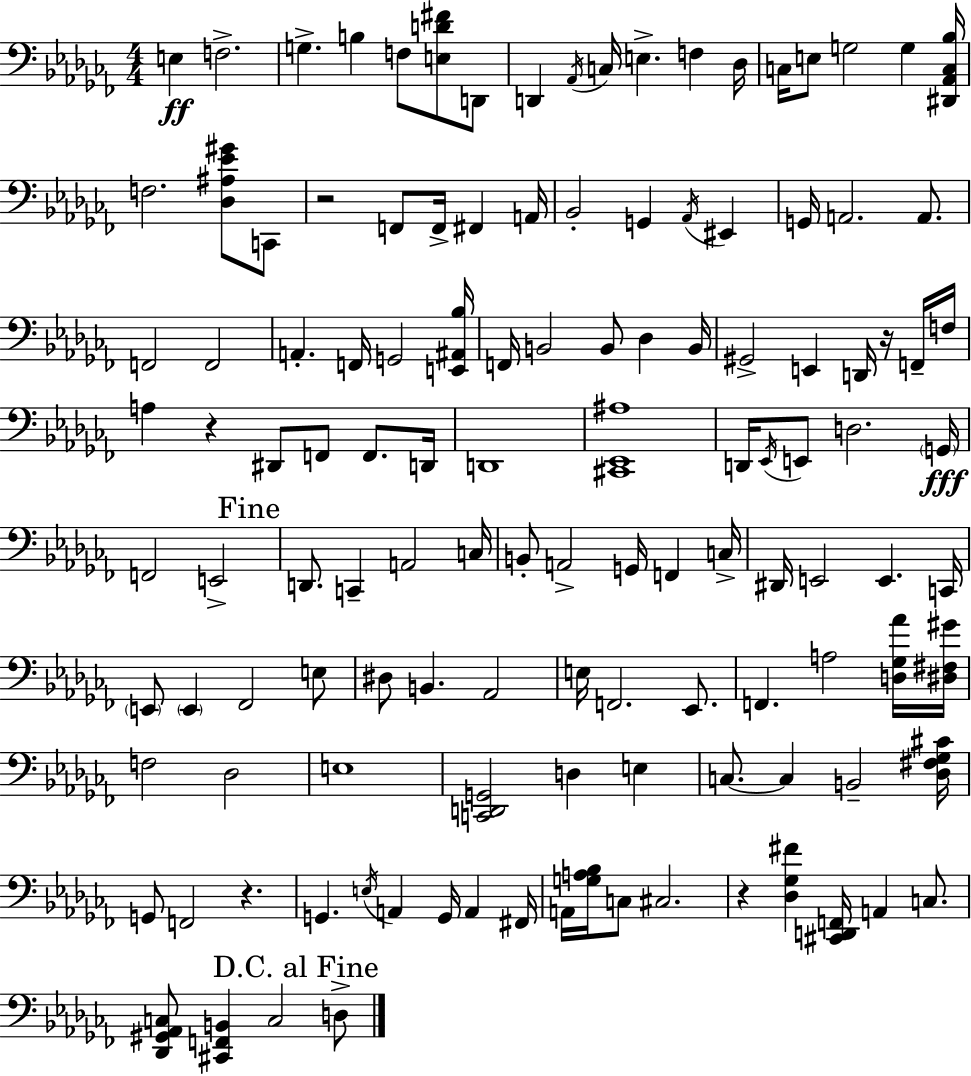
E3/q F3/h. G3/q. B3/q F3/e [E3,D4,F#4]/e D2/e D2/q {Ab2/s} C3/s E3/q. F3/q Db3/s C3/s E3/e G3/h G3/q [D#2,Ab2,C3,Bb3]/s F3/h. [Db3,A#3,Eb4,G#4]/e C2/e R/h F2/e F2/s F#2/q A2/s Bb2/h G2/q {Ab2/s} E#2/q G2/s A2/h. A2/e. F2/h F2/h A2/q. F2/s G2/h [E2,A#2,Bb3]/s F2/s B2/h B2/e Db3/q B2/s G#2/h E2/q D2/s R/s F2/s F3/s A3/q R/q D#2/e F2/e F2/e. D2/s D2/w [C#2,Eb2,A#3]/w D2/s {Eb2/s} E2/e D3/h. G2/s F2/h E2/h D2/e. C2/q A2/h C3/s B2/e A2/h G2/s F2/q C3/s D#2/s E2/h E2/q. C2/s E2/e E2/q Fb2/h E3/e D#3/e B2/q. Ab2/h E3/s F2/h. Eb2/e. F2/q. A3/h [D3,Gb3,Ab4]/s [D#3,F#3,G#4]/s F3/h Db3/h E3/w [C2,D2,G2]/h D3/q E3/q C3/e. C3/q B2/h [Db3,F#3,Gb3,C#4]/s G2/e F2/h R/q. G2/q. {E3/s} A2/q G2/s A2/q F#2/s A2/s [G3,A3,Bb3]/s C3/e C#3/h. R/q [Db3,Gb3,F#4]/q [C#2,D2,F2]/s A2/q C3/e. [Db2,G#2,Ab2,C3]/e [C#2,F2,B2]/q C3/h D3/e